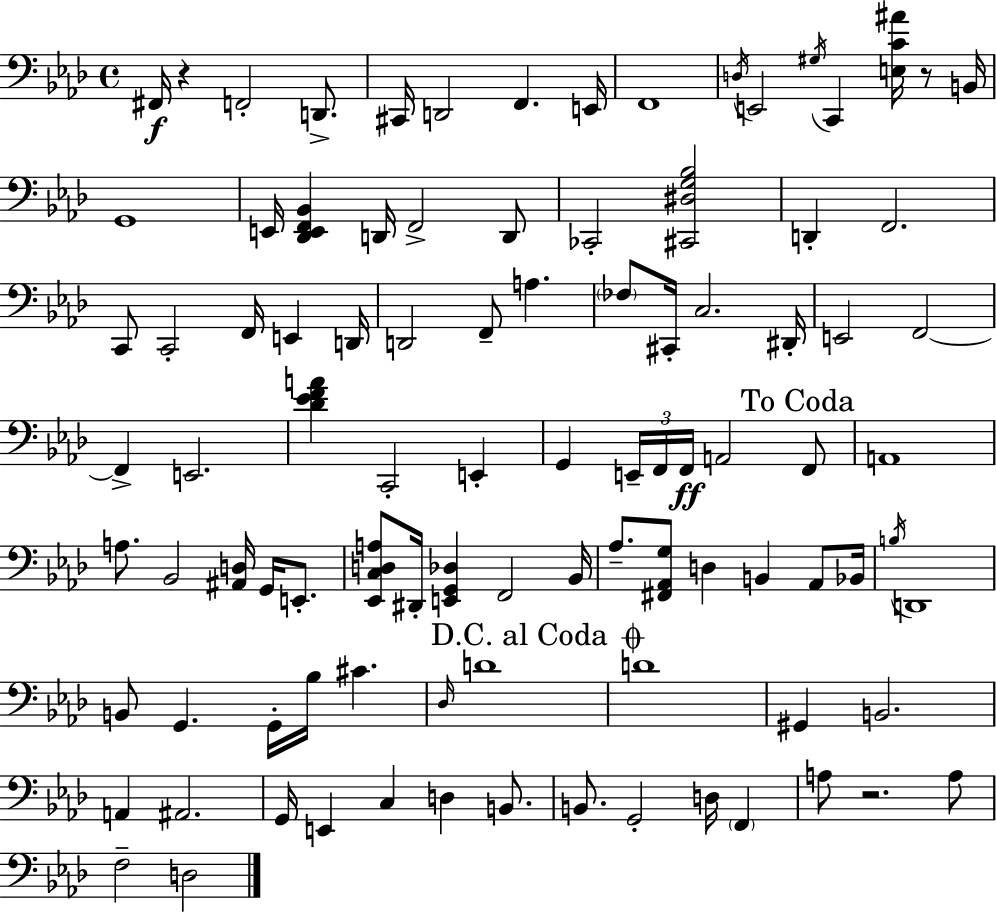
F#2/s R/q F2/h D2/e. C#2/s D2/h F2/q. E2/s F2/w {D3/s} E2/h {G#3/s} C2/q [E3,C4,A#4]/s R/e B2/s G2/w E2/s [Db2,E2,F2,Bb2]/q D2/s F2/h D2/e Cb2/h [C#2,D#3,G3,Bb3]/h D2/q F2/h. C2/e C2/h F2/s E2/q D2/s D2/h F2/e A3/q. Fb3/e C#2/s C3/h. D#2/s E2/h F2/h F2/q E2/h. [Db4,Eb4,F4,A4]/q C2/h E2/q G2/q 3(E2/s F2/s F2/s) A2/h F2/e A2/w A3/e. Bb2/h [A#2,D3]/s G2/s E2/e. [Eb2,C3,D3,A3]/e D#2/s [E2,G2,Db3]/q F2/h Bb2/s Ab3/e. [F#2,Ab2,G3]/e D3/q B2/q Ab2/e Bb2/s {B3/s} D2/w B2/e G2/q. G2/s Bb3/s C#4/q. {Db3/s} D4/w D4/w G#2/q B2/h. A2/q A#2/h. G2/s E2/q C3/q D3/q B2/e. B2/e. G2/h D3/s F2/q A3/e R/h. A3/e F3/h D3/h